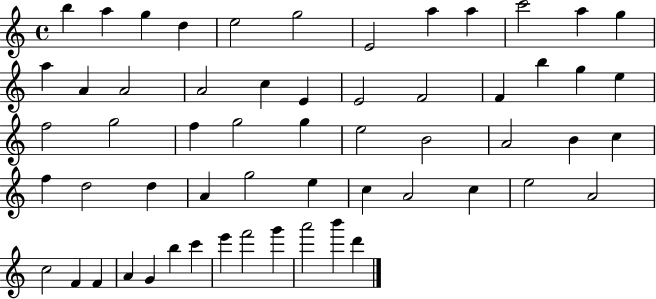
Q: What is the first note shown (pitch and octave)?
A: B5